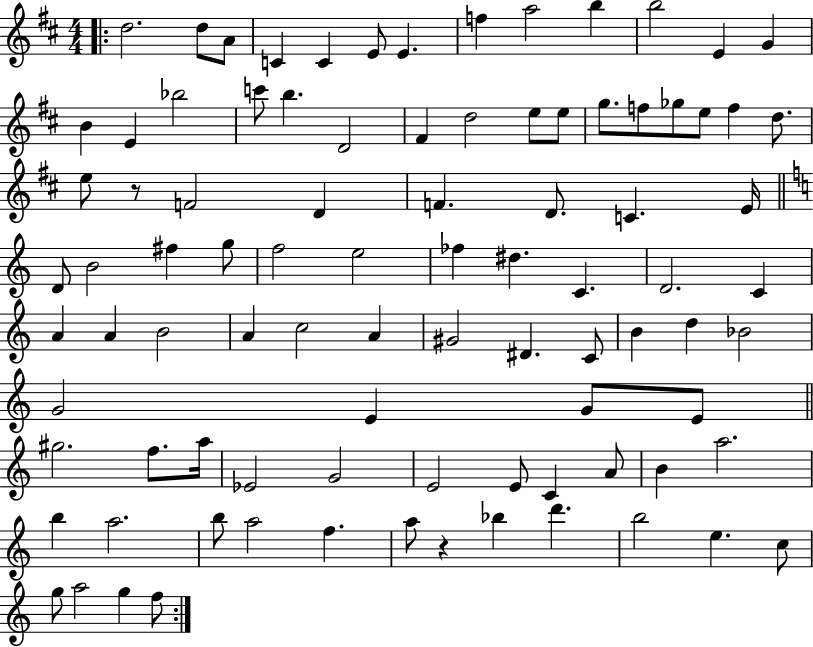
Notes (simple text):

D5/h. D5/e A4/e C4/q C4/q E4/e E4/q. F5/q A5/h B5/q B5/h E4/q G4/q B4/q E4/q Bb5/h C6/e B5/q. D4/h F#4/q D5/h E5/e E5/e G5/e. F5/e Gb5/e E5/e F5/q D5/e. E5/e R/e F4/h D4/q F4/q. D4/e. C4/q. E4/s D4/e B4/h F#5/q G5/e F5/h E5/h Fb5/q D#5/q. C4/q. D4/h. C4/q A4/q A4/q B4/h A4/q C5/h A4/q G#4/h D#4/q. C4/e B4/q D5/q Bb4/h G4/h E4/q G4/e E4/e G#5/h. F5/e. A5/s Eb4/h G4/h E4/h E4/e C4/q A4/e B4/q A5/h. B5/q A5/h. B5/e A5/h F5/q. A5/e R/q Bb5/q D6/q. B5/h E5/q. C5/e G5/e A5/h G5/q F5/e